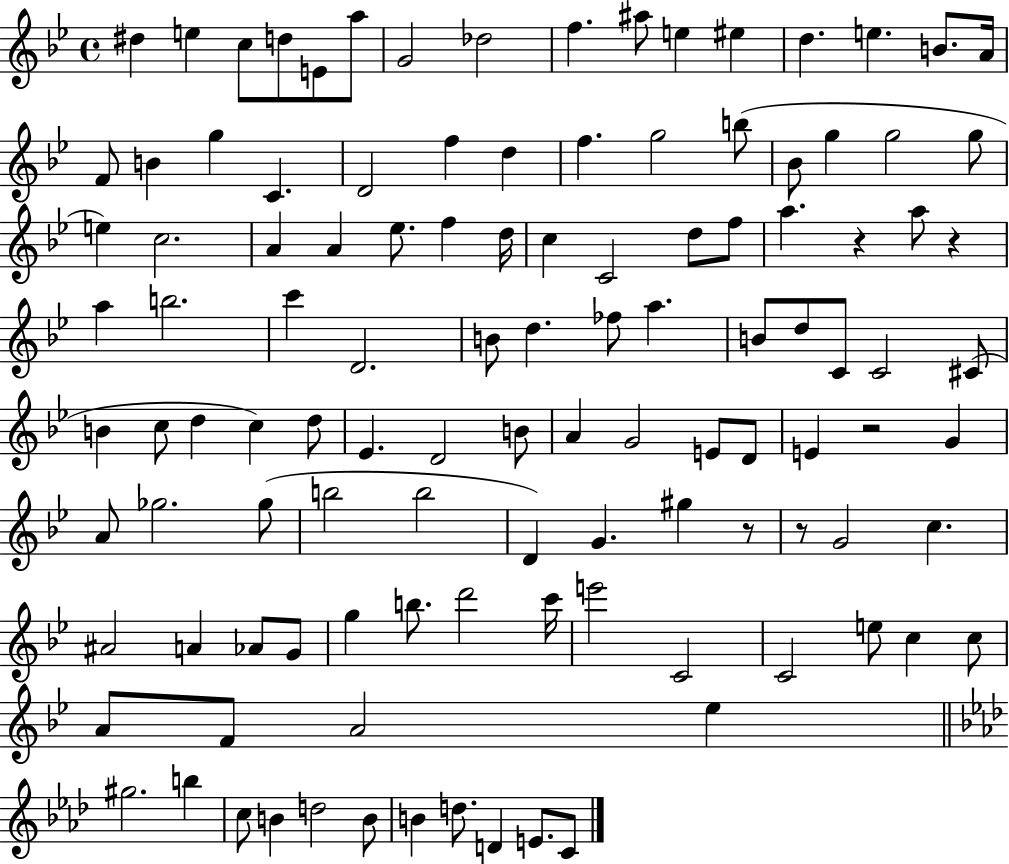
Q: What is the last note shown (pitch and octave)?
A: C4